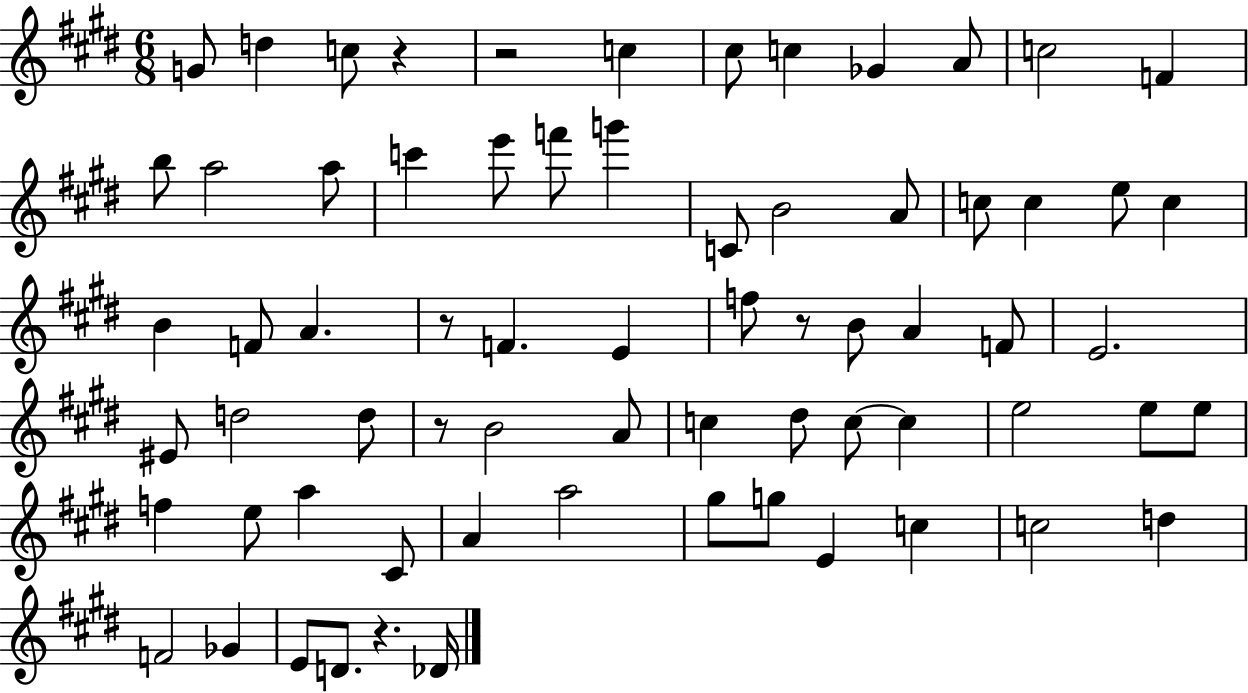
{
  \clef treble
  \numericTimeSignature
  \time 6/8
  \key e \major
  g'8 d''4 c''8 r4 | r2 c''4 | cis''8 c''4 ges'4 a'8 | c''2 f'4 | \break b''8 a''2 a''8 | c'''4 e'''8 f'''8 g'''4 | c'8 b'2 a'8 | c''8 c''4 e''8 c''4 | \break b'4 f'8 a'4. | r8 f'4. e'4 | f''8 r8 b'8 a'4 f'8 | e'2. | \break eis'8 d''2 d''8 | r8 b'2 a'8 | c''4 dis''8 c''8~ c''4 | e''2 e''8 e''8 | \break f''4 e''8 a''4 cis'8 | a'4 a''2 | gis''8 g''8 e'4 c''4 | c''2 d''4 | \break f'2 ges'4 | e'8 d'8. r4. des'16 | \bar "|."
}